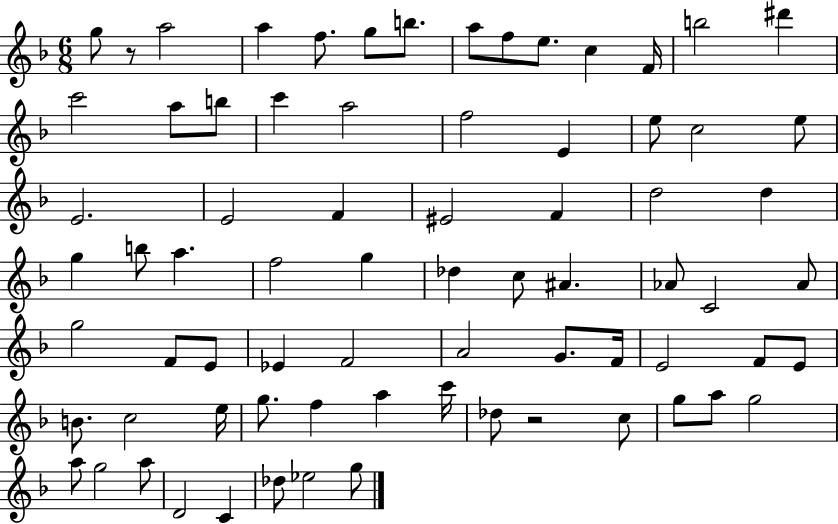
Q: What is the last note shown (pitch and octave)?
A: G5